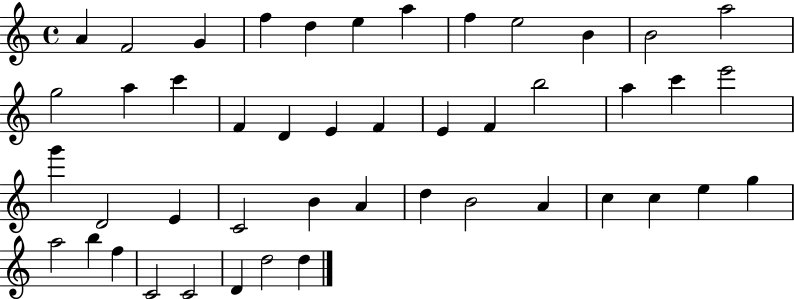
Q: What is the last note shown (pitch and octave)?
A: D5